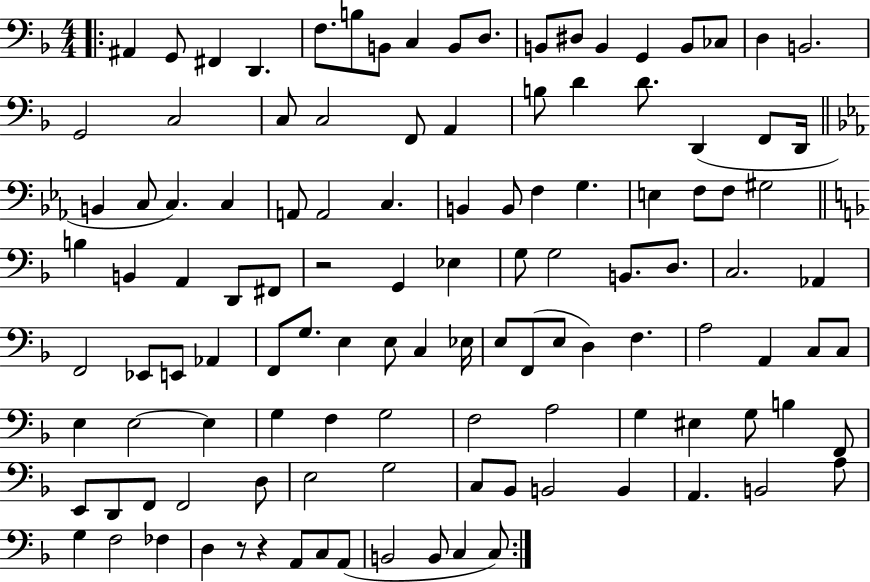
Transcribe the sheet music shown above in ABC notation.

X:1
T:
M:4/4
L:1/8
K:F clef=bass
|: ^A,,2 G,, ^F,,2 D,,3 | F,3/2 =B, =B,, C,2 =B,, D,3/2 | =B,, ^D, =B,,2 G,,2 =B,, _C, | D,2 =B,,6 |
G,,4 C,4 | C, C,4 F,, A,,2 | =B, D2 D3/2 (D,,2 F,, D,,/2 ||
K:Eb clef=bass
=B,,2 C, C,3) C,2 | =A,, =A,,4 C,3 | =B,,2 =B,, F,2 G,3 | =E,2 F, F, ^G,4 ||
K:F clef=bass
=B,2 =B,,2 A,,2 D,, ^F,, | z4 G,,2 _E,2 | G, G,4 =B,,3/2 D,3/2 | C,6 _A,,2 |
F,,4 _E,, =E,, _A,,2 | F,, G,3/2 E,2 E, C,2 _E,/2 | E, (F,, E, D,2) F,3 | A,4 A,,2 C, C, |
E,2 E,4- E,2 | G,2 F,2 G,4 | F,4 A,4 | G,2 ^E,2 G, =B,2 F,, |
E,, D,, F,, F,,4 D, | E,4 G,4 | C, B,, =B,,4 =B,,2 | A,,3 =B,,4 A, |
G,2 F,4 _F,2 | D,2 z z2 A,, C, (A,, | =B,,4 =B,, C,2 C,) :|